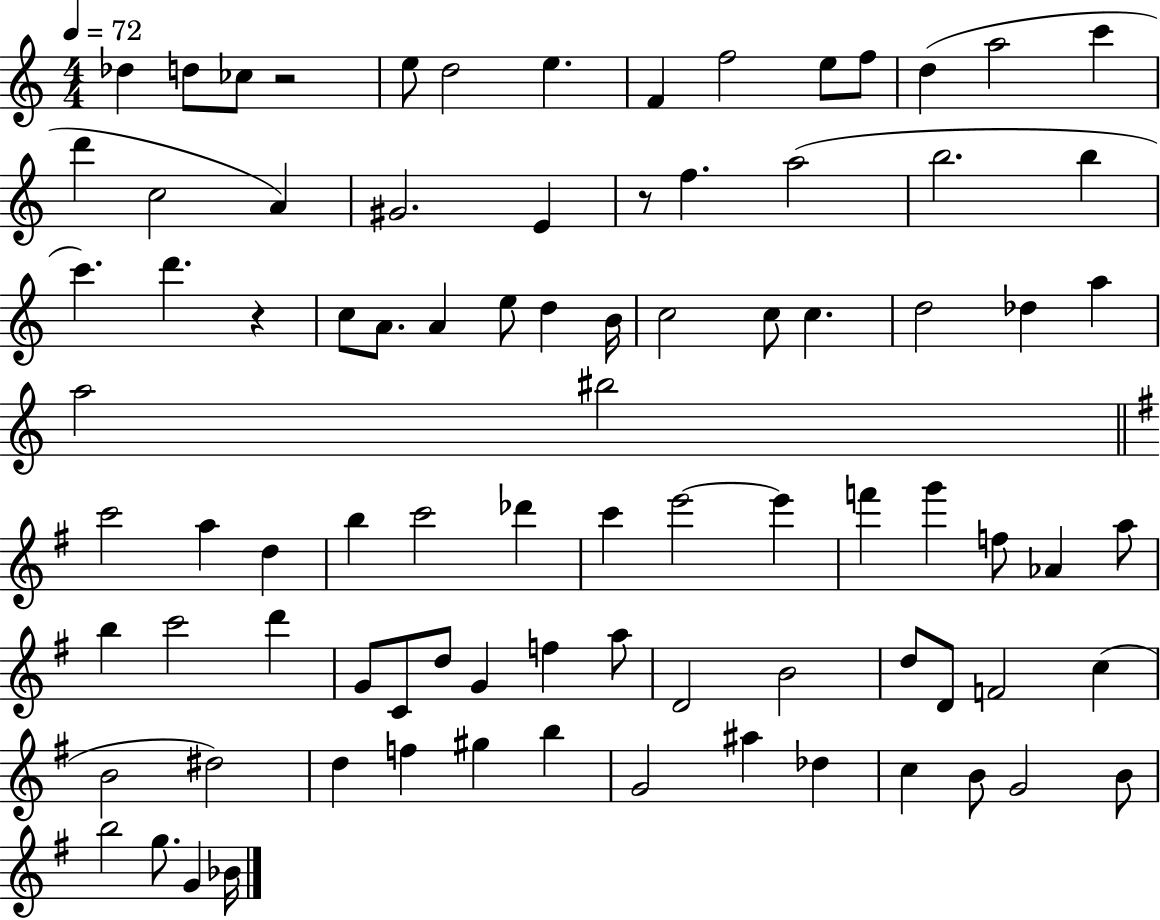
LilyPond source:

{
  \clef treble
  \numericTimeSignature
  \time 4/4
  \key c \major
  \tempo 4 = 72
  des''4 d''8 ces''8 r2 | e''8 d''2 e''4. | f'4 f''2 e''8 f''8 | d''4( a''2 c'''4 | \break d'''4 c''2 a'4) | gis'2. e'4 | r8 f''4. a''2( | b''2. b''4 | \break c'''4.) d'''4. r4 | c''8 a'8. a'4 e''8 d''4 b'16 | c''2 c''8 c''4. | d''2 des''4 a''4 | \break a''2 bis''2 | \bar "||" \break \key e \minor c'''2 a''4 d''4 | b''4 c'''2 des'''4 | c'''4 e'''2~ e'''4 | f'''4 g'''4 f''8 aes'4 a''8 | \break b''4 c'''2 d'''4 | g'8 c'8 d''8 g'4 f''4 a''8 | d'2 b'2 | d''8 d'8 f'2 c''4( | \break b'2 dis''2) | d''4 f''4 gis''4 b''4 | g'2 ais''4 des''4 | c''4 b'8 g'2 b'8 | \break b''2 g''8. g'4 bes'16 | \bar "|."
}